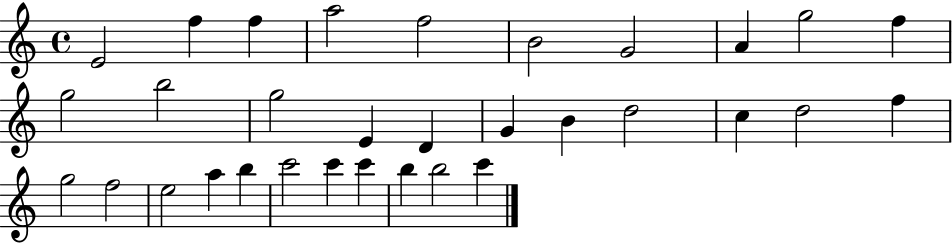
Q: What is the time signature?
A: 4/4